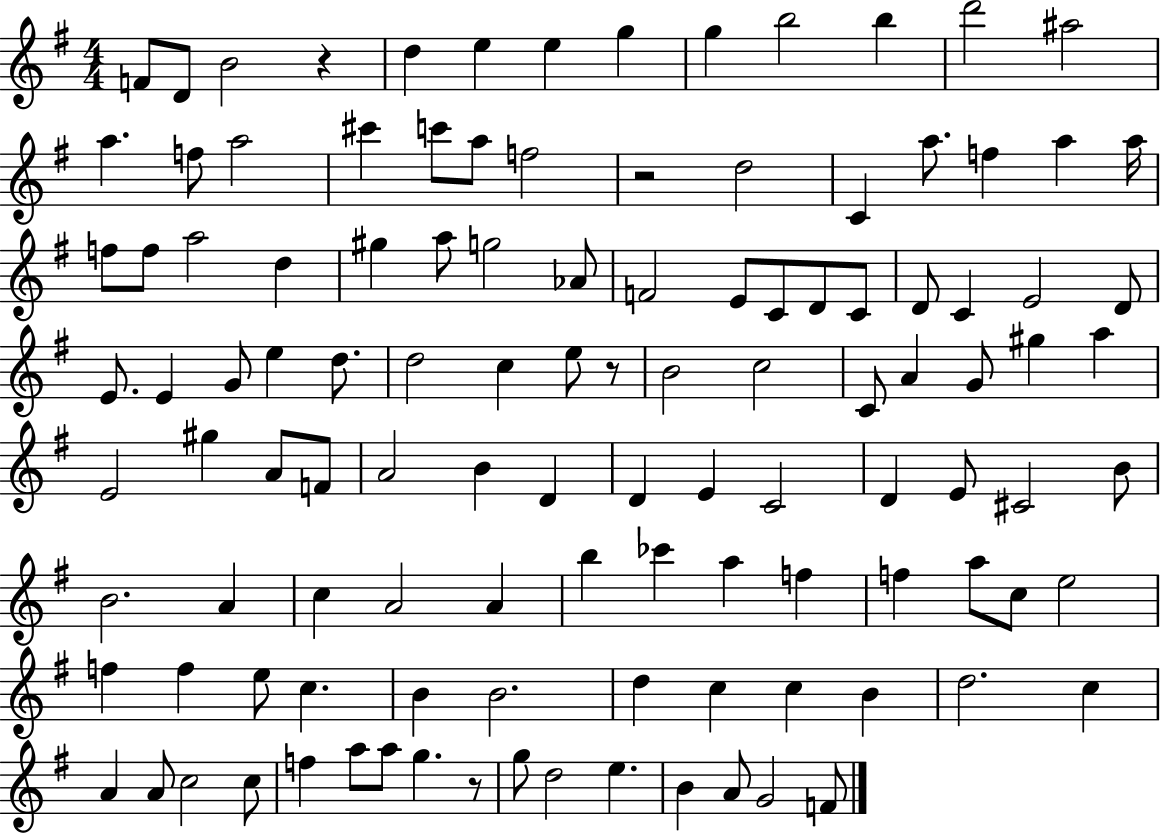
{
  \clef treble
  \numericTimeSignature
  \time 4/4
  \key g \major
  f'8 d'8 b'2 r4 | d''4 e''4 e''4 g''4 | g''4 b''2 b''4 | d'''2 ais''2 | \break a''4. f''8 a''2 | cis'''4 c'''8 a''8 f''2 | r2 d''2 | c'4 a''8. f''4 a''4 a''16 | \break f''8 f''8 a''2 d''4 | gis''4 a''8 g''2 aes'8 | f'2 e'8 c'8 d'8 c'8 | d'8 c'4 e'2 d'8 | \break e'8. e'4 g'8 e''4 d''8. | d''2 c''4 e''8 r8 | b'2 c''2 | c'8 a'4 g'8 gis''4 a''4 | \break e'2 gis''4 a'8 f'8 | a'2 b'4 d'4 | d'4 e'4 c'2 | d'4 e'8 cis'2 b'8 | \break b'2. a'4 | c''4 a'2 a'4 | b''4 ces'''4 a''4 f''4 | f''4 a''8 c''8 e''2 | \break f''4 f''4 e''8 c''4. | b'4 b'2. | d''4 c''4 c''4 b'4 | d''2. c''4 | \break a'4 a'8 c''2 c''8 | f''4 a''8 a''8 g''4. r8 | g''8 d''2 e''4. | b'4 a'8 g'2 f'8 | \break \bar "|."
}